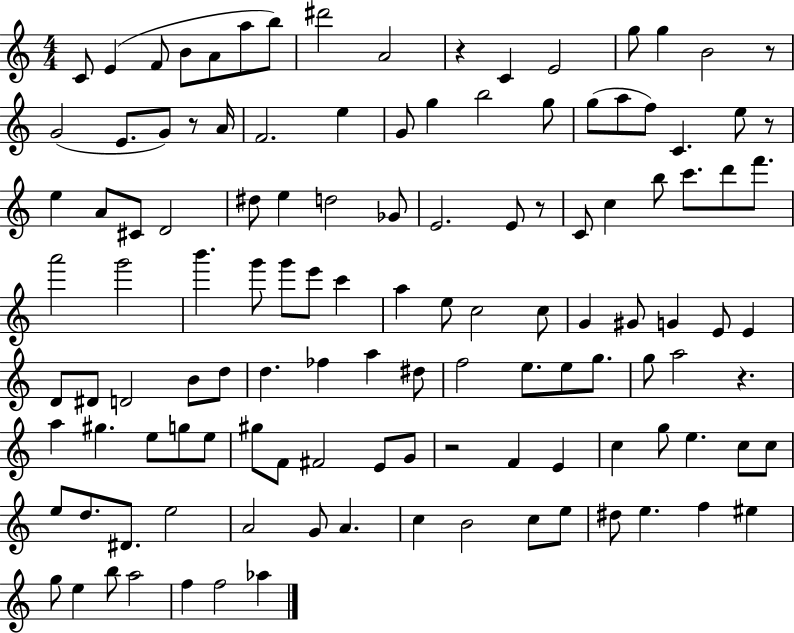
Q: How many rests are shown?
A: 7